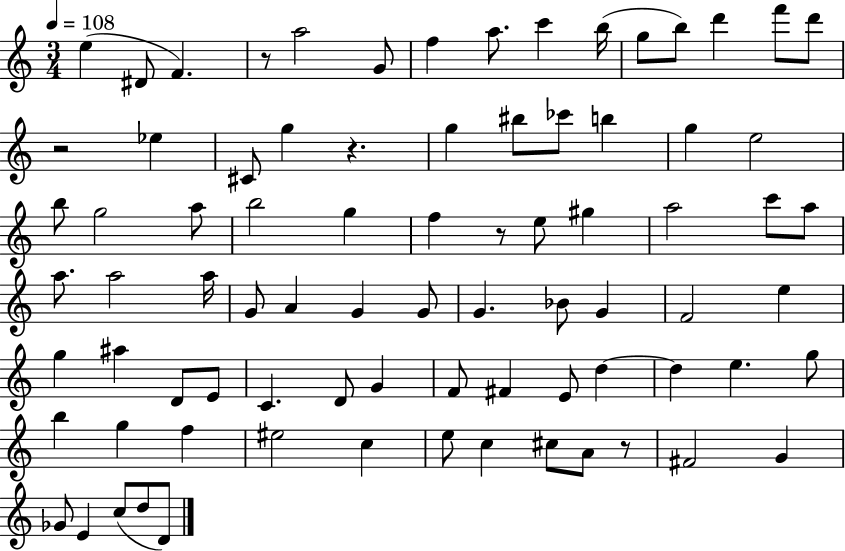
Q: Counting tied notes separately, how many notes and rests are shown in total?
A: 81